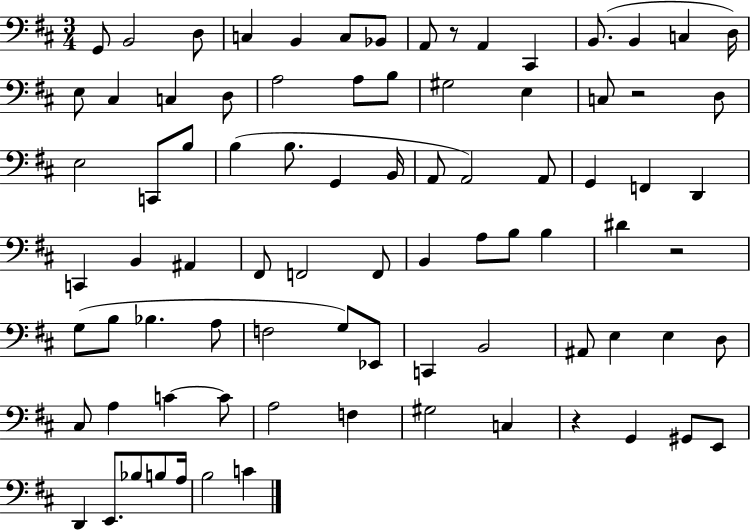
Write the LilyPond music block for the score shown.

{
  \clef bass
  \numericTimeSignature
  \time 3/4
  \key d \major
  g,8 b,2 d8 | c4 b,4 c8 bes,8 | a,8 r8 a,4 cis,4 | b,8.( b,4 c4 d16) | \break e8 cis4 c4 d8 | a2 a8 b8 | gis2 e4 | c8 r2 d8 | \break e2 c,8 b8 | b4( b8. g,4 b,16 | a,8 a,2) a,8 | g,4 f,4 d,4 | \break c,4 b,4 ais,4 | fis,8 f,2 f,8 | b,4 a8 b8 b4 | dis'4 r2 | \break g8( b8 bes4. a8 | f2 g8) ees,8 | c,4 b,2 | ais,8 e4 e4 d8 | \break cis8 a4 c'4~ c'8 | a2 f4 | gis2 c4 | r4 g,4 gis,8 e,8 | \break d,4 e,8. bes8 b8 a16 | b2 c'4 | \bar "|."
}